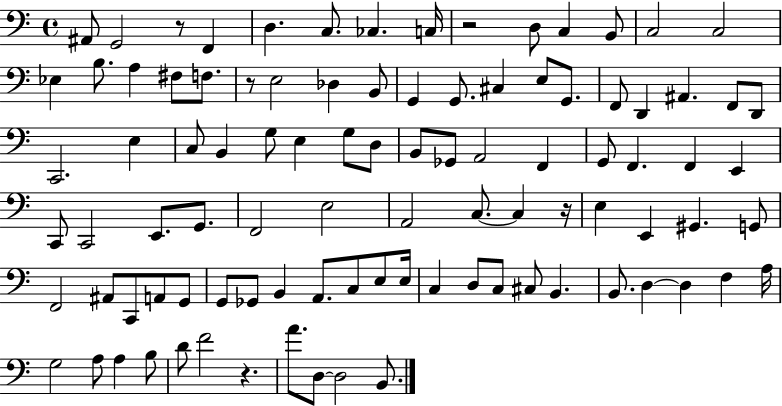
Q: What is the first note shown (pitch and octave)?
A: A#2